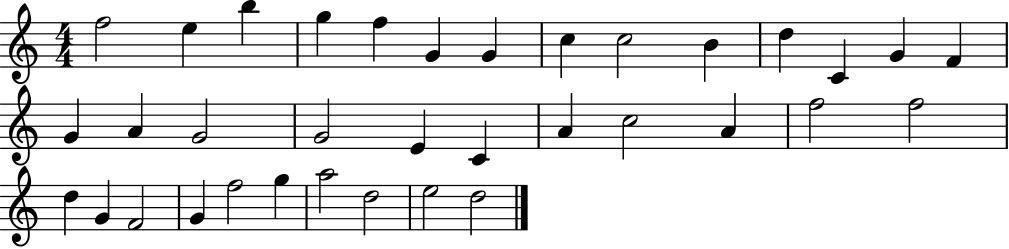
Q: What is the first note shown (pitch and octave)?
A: F5